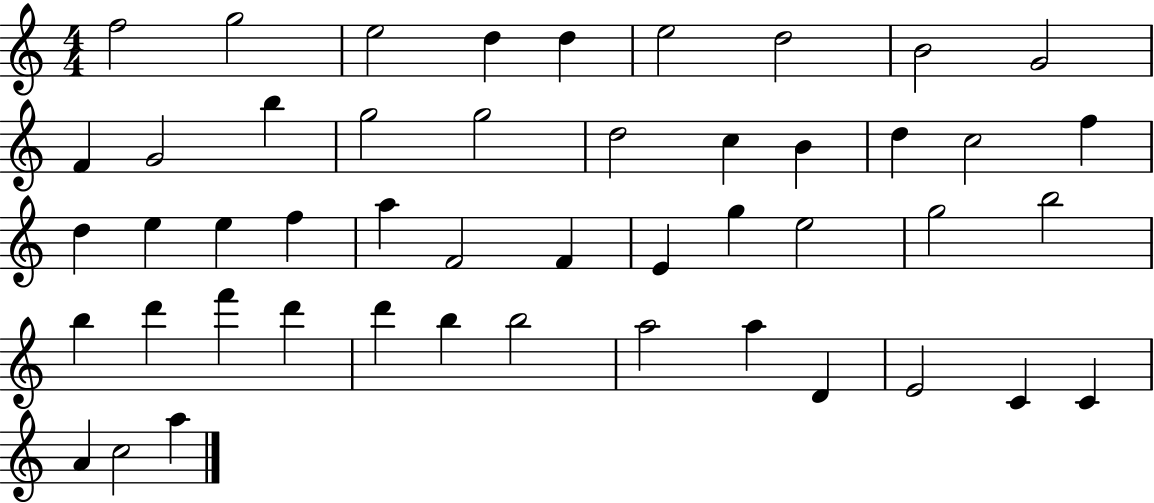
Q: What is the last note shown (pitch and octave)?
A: A5